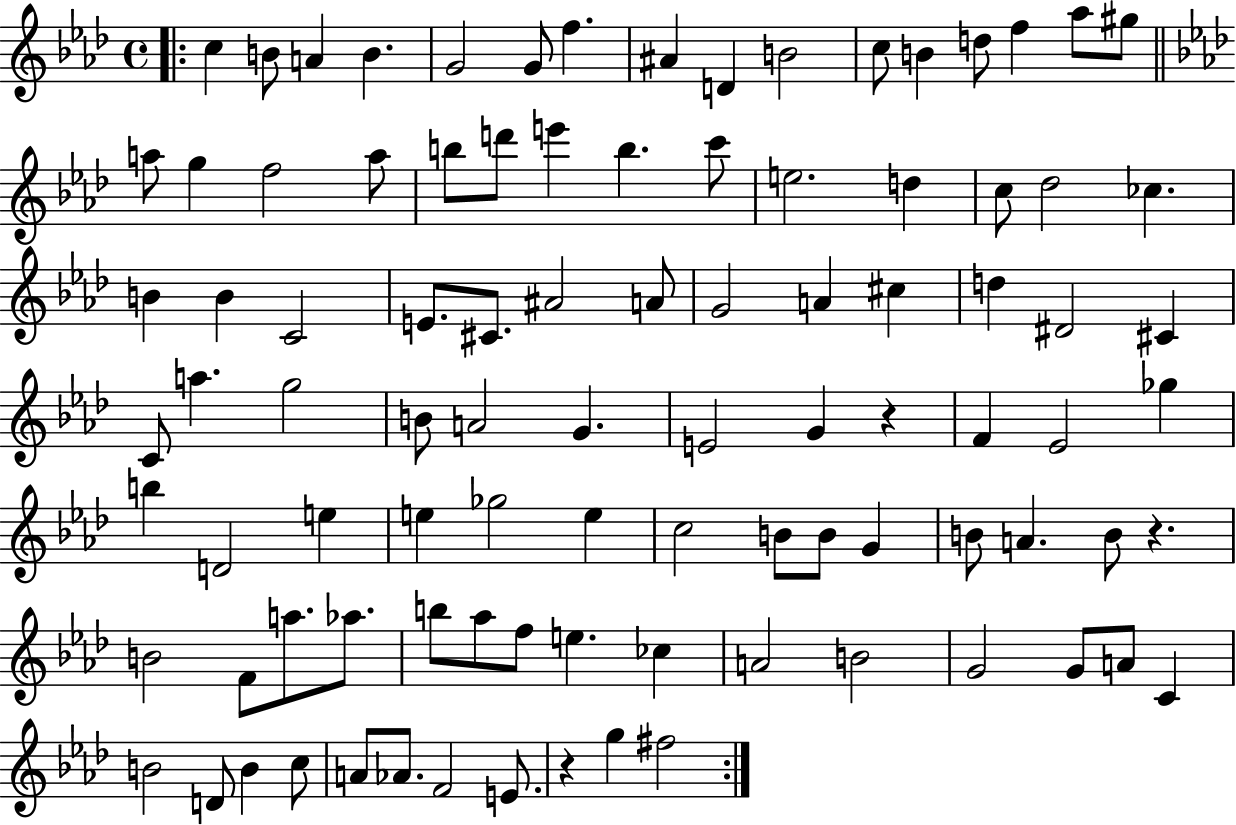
C5/q B4/e A4/q B4/q. G4/h G4/e F5/q. A#4/q D4/q B4/h C5/e B4/q D5/e F5/q Ab5/e G#5/e A5/e G5/q F5/h A5/e B5/e D6/e E6/q B5/q. C6/e E5/h. D5/q C5/e Db5/h Cb5/q. B4/q B4/q C4/h E4/e. C#4/e. A#4/h A4/e G4/h A4/q C#5/q D5/q D#4/h C#4/q C4/e A5/q. G5/h B4/e A4/h G4/q. E4/h G4/q R/q F4/q Eb4/h Gb5/q B5/q D4/h E5/q E5/q Gb5/h E5/q C5/h B4/e B4/e G4/q B4/e A4/q. B4/e R/q. B4/h F4/e A5/e. Ab5/e. B5/e Ab5/e F5/e E5/q. Cb5/q A4/h B4/h G4/h G4/e A4/e C4/q B4/h D4/e B4/q C5/e A4/e Ab4/e. F4/h E4/e. R/q G5/q F#5/h